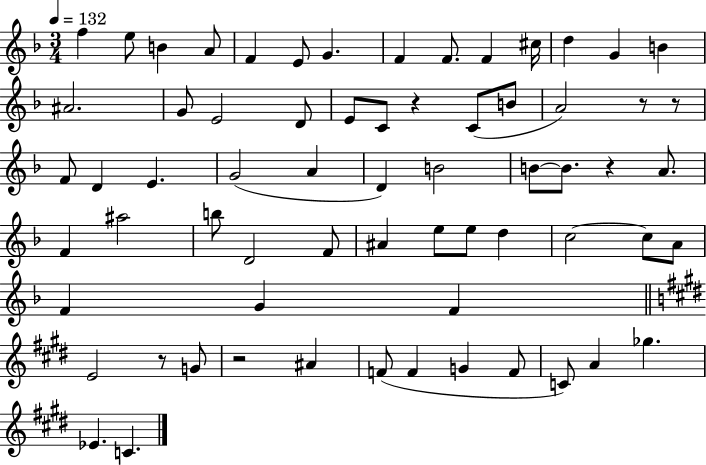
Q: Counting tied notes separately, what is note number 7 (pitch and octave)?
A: G4